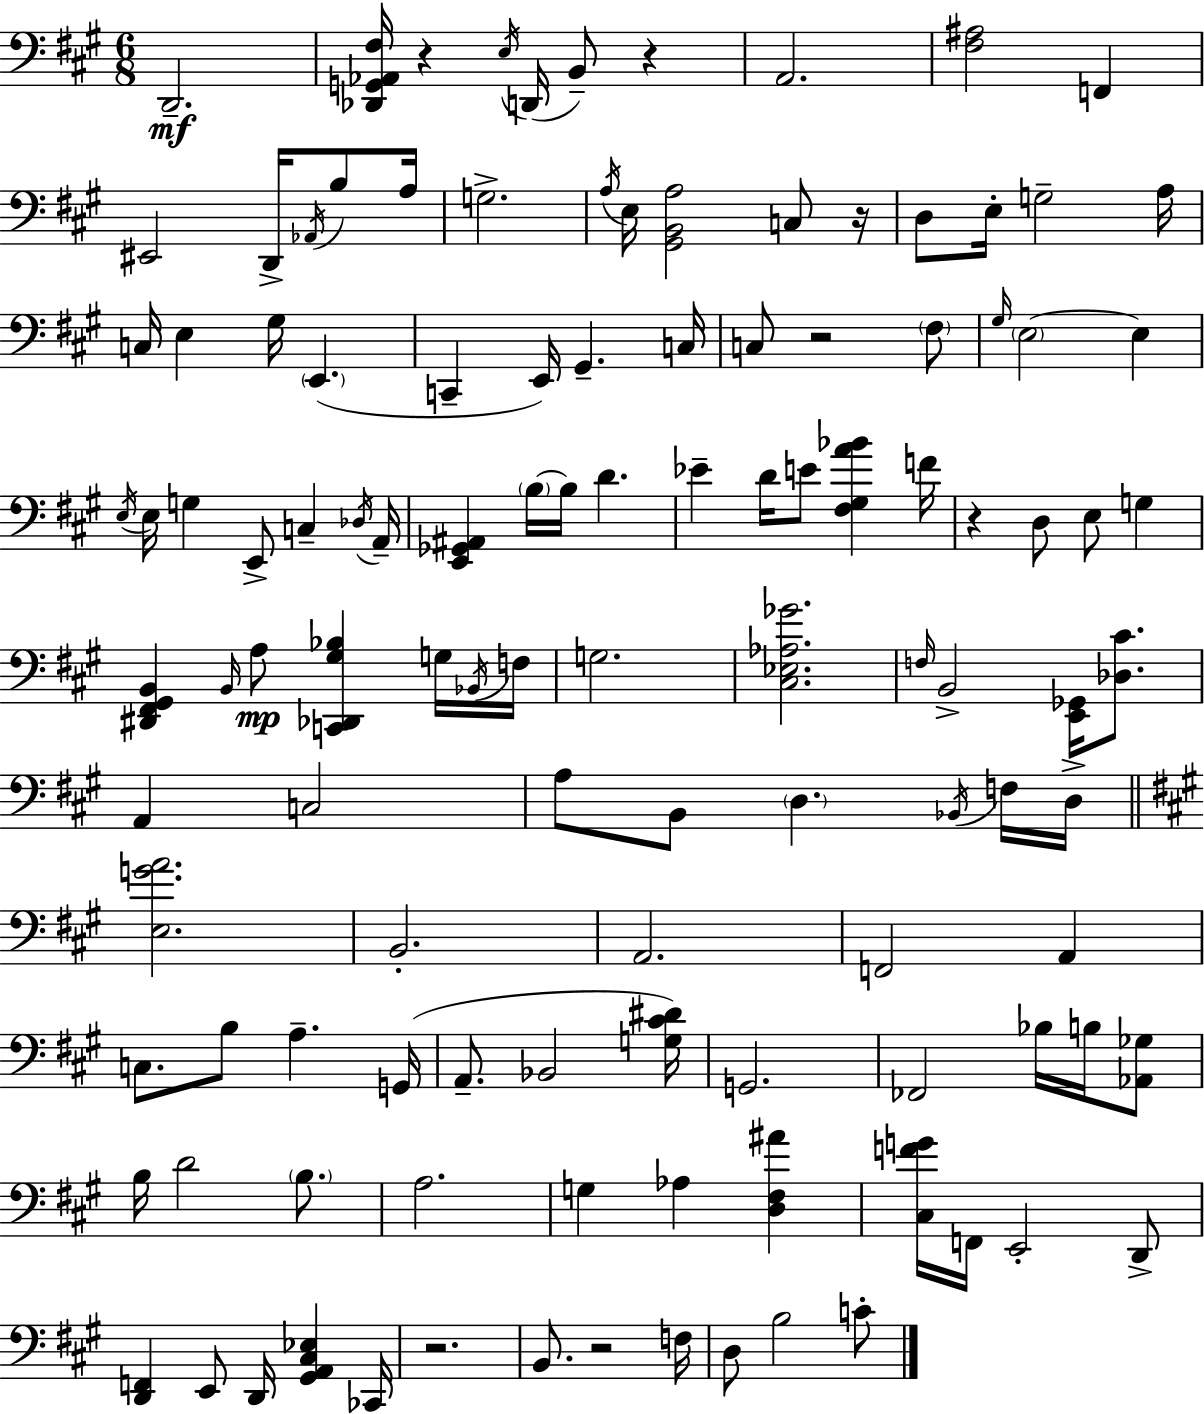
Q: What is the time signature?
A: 6/8